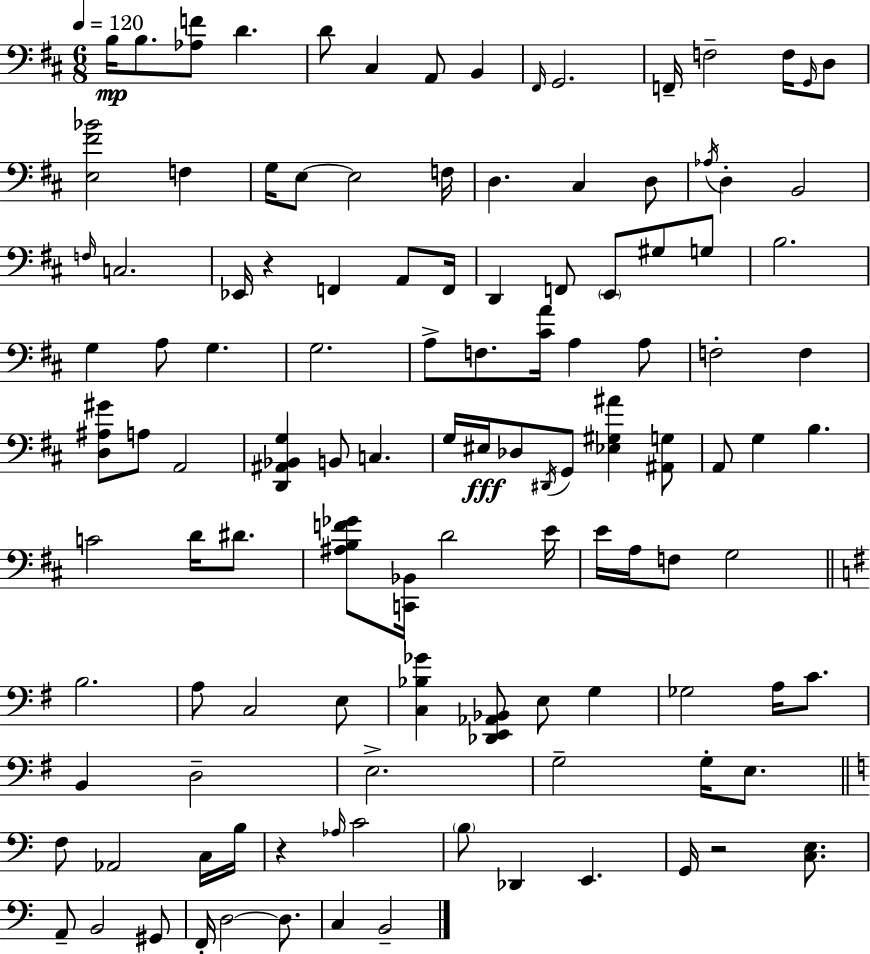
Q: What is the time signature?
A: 6/8